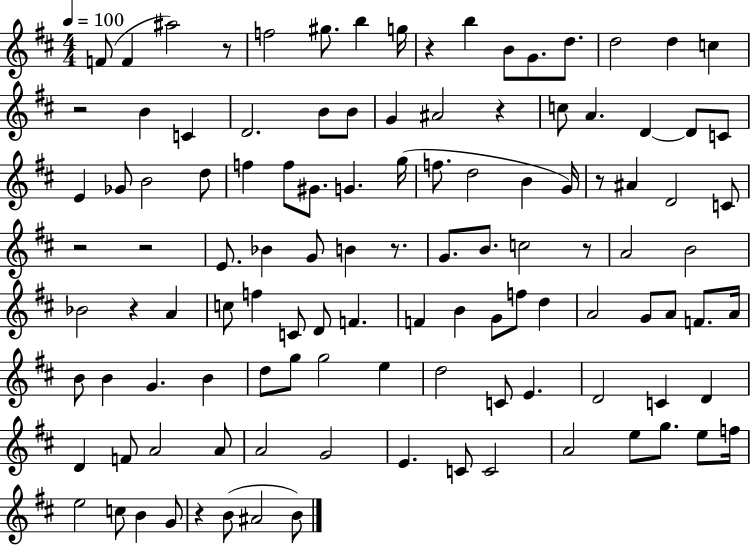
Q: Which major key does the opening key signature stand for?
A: D major